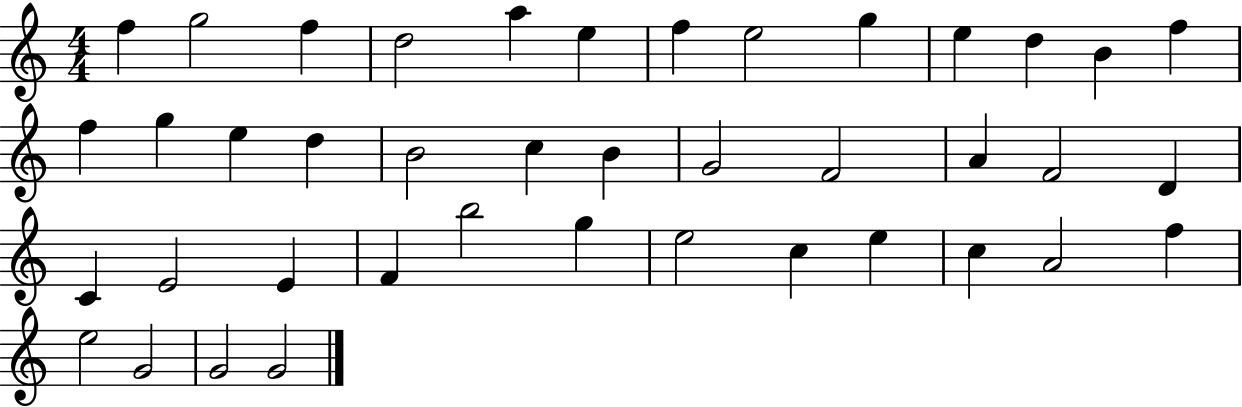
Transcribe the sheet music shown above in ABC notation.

X:1
T:
M:4/4
L:1/8
K:C
f2 g4 f2 | d4 a2 e2 | f2 e4 g2 | e2 d2 B2 f2 |
f2 g2 e2 d2 | B4 c2 B2 | G4 F4 | A2 F4 D2 |
C2 E4 E2 | F2 b4 g2 | e4 c2 e2 | c2 A4 f2 |
e4 G4 | G4 G4 |]